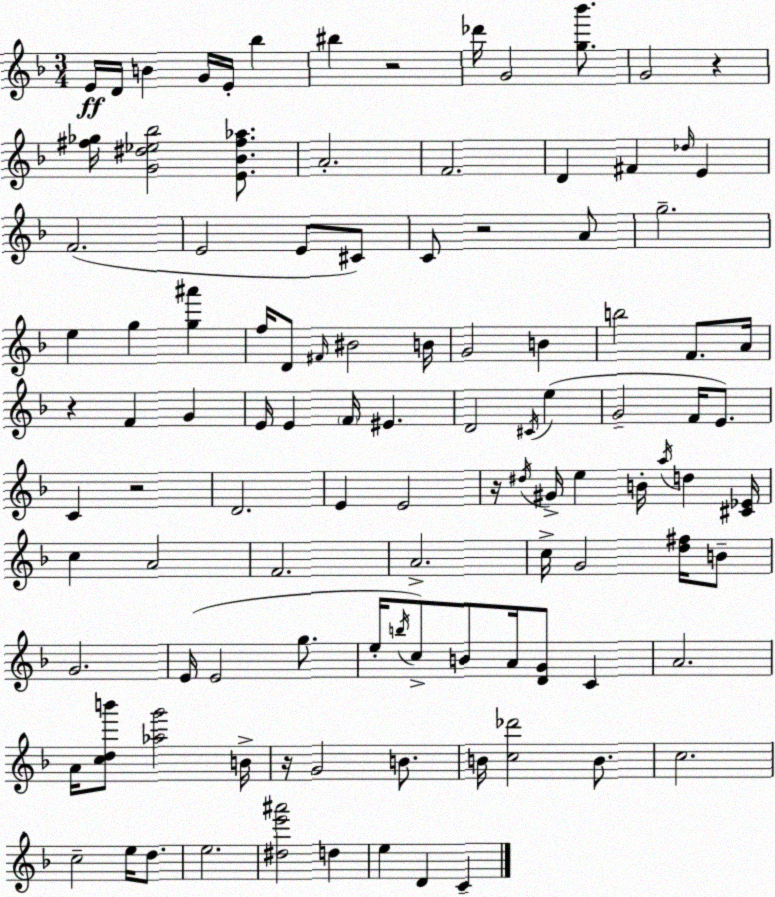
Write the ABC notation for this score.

X:1
T:
M:3/4
L:1/8
K:Dm
!ff!E/2 D/2 =B2 G/2 .E/2 _b2 | ^b2 z4 | _d'/2 G4 [gb']3/2 | G4 z2 |
[^f_g]/2 [=G^d_eb]4 [=EB^f_a]3/2 | .A6 | F6 | D2 ^F2 {_d/2} E2 |
(F6 | E4 E ^C) | C z4 A | !tenuto!g6 |
e2 g2 [g^a']2 | f/2 D {^F/2} ^B4 =B/2 | G4 =B2 | =b4 F3/2 A/2 |
z2 F2 G2 | E/2 E2 F/2 ^E3 | D4 {/^C/2} (e2 | !tenuto!G4 F/2 E3/2) |
C2 z4 | D6 | E2 E4 | z/2 {/^d/2} !accent!^G/2 e2 .=B/2 {/a/2} =d2 [^C_E]/2 |
c2 A4 | F6 | !accent!A6 | !accent!c/2 G4 [d^f]/2 !tenuto!=B |
G6 | (E/2 E4 g3/2 | .e/2 {/=b/2} !accent!c) =B A/2 [DG] C2 | A6 |
A/2 [cd=b'] [_ag']4 !accent!=B/2 | z/2 G4 =B3/2 | =B/2 [c_d']4 =B3/2 | c6 |
!tenuto!c4 e/2 d3/2 | e6 | [^de'^a']4 =d2 | e2 D2 !tenuto!C2 |]